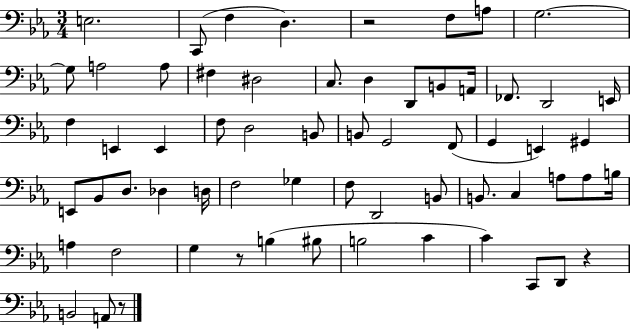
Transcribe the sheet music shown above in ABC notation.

X:1
T:
M:3/4
L:1/8
K:Eb clef=bass
=E,6 | (C,, F,2 D,3) | z4 F, =A, | G,6- |
G, =A,4 =A, | ^F,2 ^D,4 | C,3/2 D,2 D,, =B,, =A,,/2 | _F,,3/2 D,,4 =E,,/2 |
F,2 =E,,2 =E,,2 | F, D,4 =B,, | =B,, G,,4 (F,, | G,,2 =E,,2) ^G,,2 |
=E,, B,, D,3/2 _D,2 =D,/2 | F,4 _G,2 | F, D,,4 =B,, | =B,,3/2 C,2 =A, =A, =B,/2 |
=A,2 F,4 | G,2 z (=B,2 ^B, | =B,4 C2 | C2) C,, D,, z2 |
=B,,4 =A,, z |]